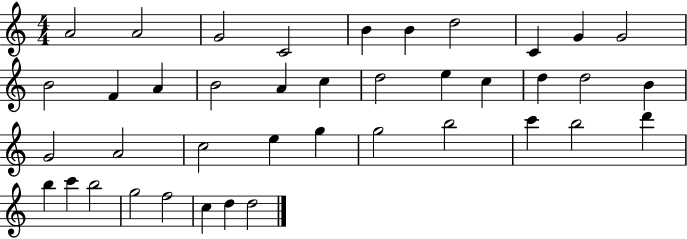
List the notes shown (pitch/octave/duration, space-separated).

A4/h A4/h G4/h C4/h B4/q B4/q D5/h C4/q G4/q G4/h B4/h F4/q A4/q B4/h A4/q C5/q D5/h E5/q C5/q D5/q D5/h B4/q G4/h A4/h C5/h E5/q G5/q G5/h B5/h C6/q B5/h D6/q B5/q C6/q B5/h G5/h F5/h C5/q D5/q D5/h